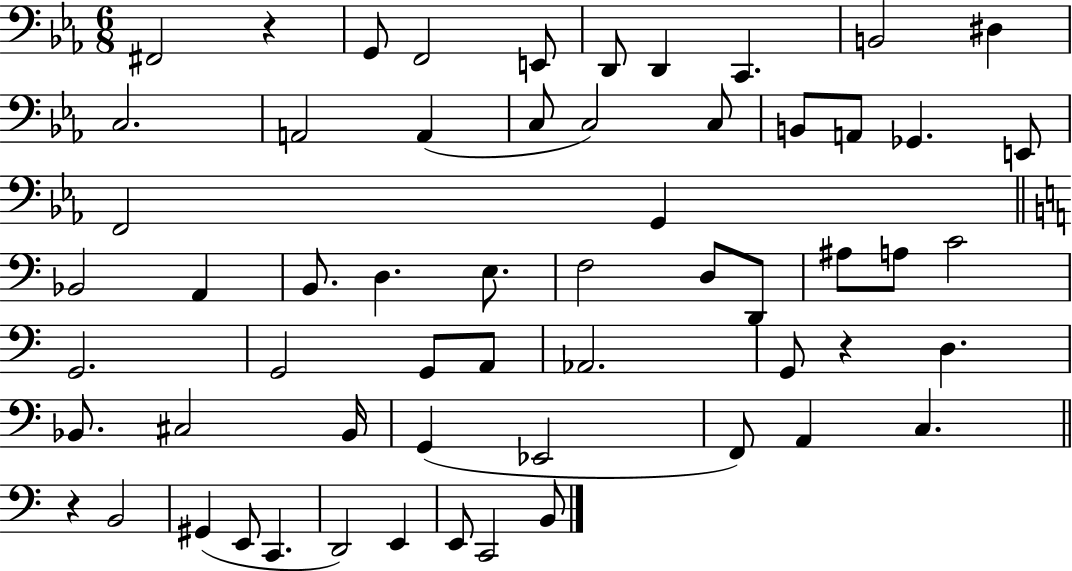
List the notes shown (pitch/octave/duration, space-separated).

F#2/h R/q G2/e F2/h E2/e D2/e D2/q C2/q. B2/h D#3/q C3/h. A2/h A2/q C3/e C3/h C3/e B2/e A2/e Gb2/q. E2/e F2/h G2/q Bb2/h A2/q B2/e. D3/q. E3/e. F3/h D3/e D2/e A#3/e A3/e C4/h G2/h. G2/h G2/e A2/e Ab2/h. G2/e R/q D3/q. Bb2/e. C#3/h Bb2/s G2/q Eb2/h F2/e A2/q C3/q. R/q B2/h G#2/q E2/e C2/q. D2/h E2/q E2/e C2/h B2/e